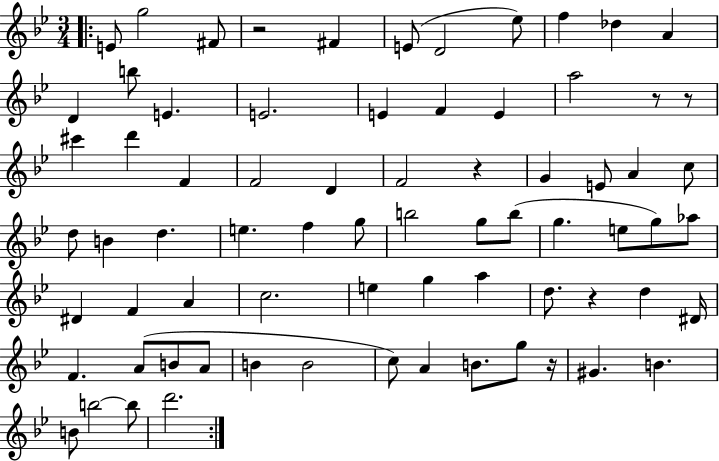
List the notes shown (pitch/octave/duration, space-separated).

E4/e G5/h F#4/e R/h F#4/q E4/e D4/h Eb5/e F5/q Db5/q A4/q D4/q B5/e E4/q. E4/h. E4/q F4/q E4/q A5/h R/e R/e C#6/q D6/q F4/q F4/h D4/q F4/h R/q G4/q E4/e A4/q C5/e D5/e B4/q D5/q. E5/q. F5/q G5/e B5/h G5/e B5/e G5/q. E5/e G5/e Ab5/e D#4/q F4/q A4/q C5/h. E5/q G5/q A5/q D5/e. R/q D5/q D#4/s F4/q. A4/e B4/e A4/e B4/q B4/h C5/e A4/q B4/e. G5/e R/s G#4/q. B4/q. B4/e B5/h B5/e D6/h.